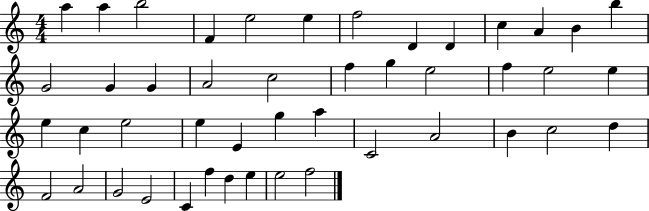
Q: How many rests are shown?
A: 0